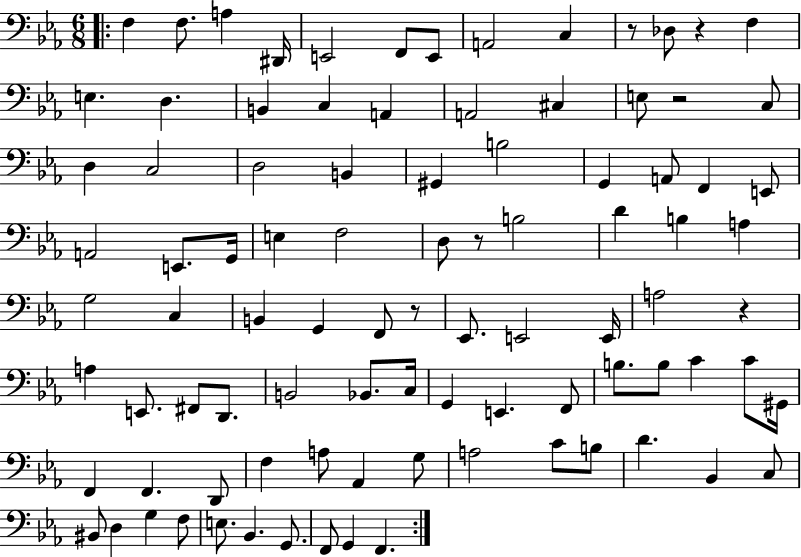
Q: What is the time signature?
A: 6/8